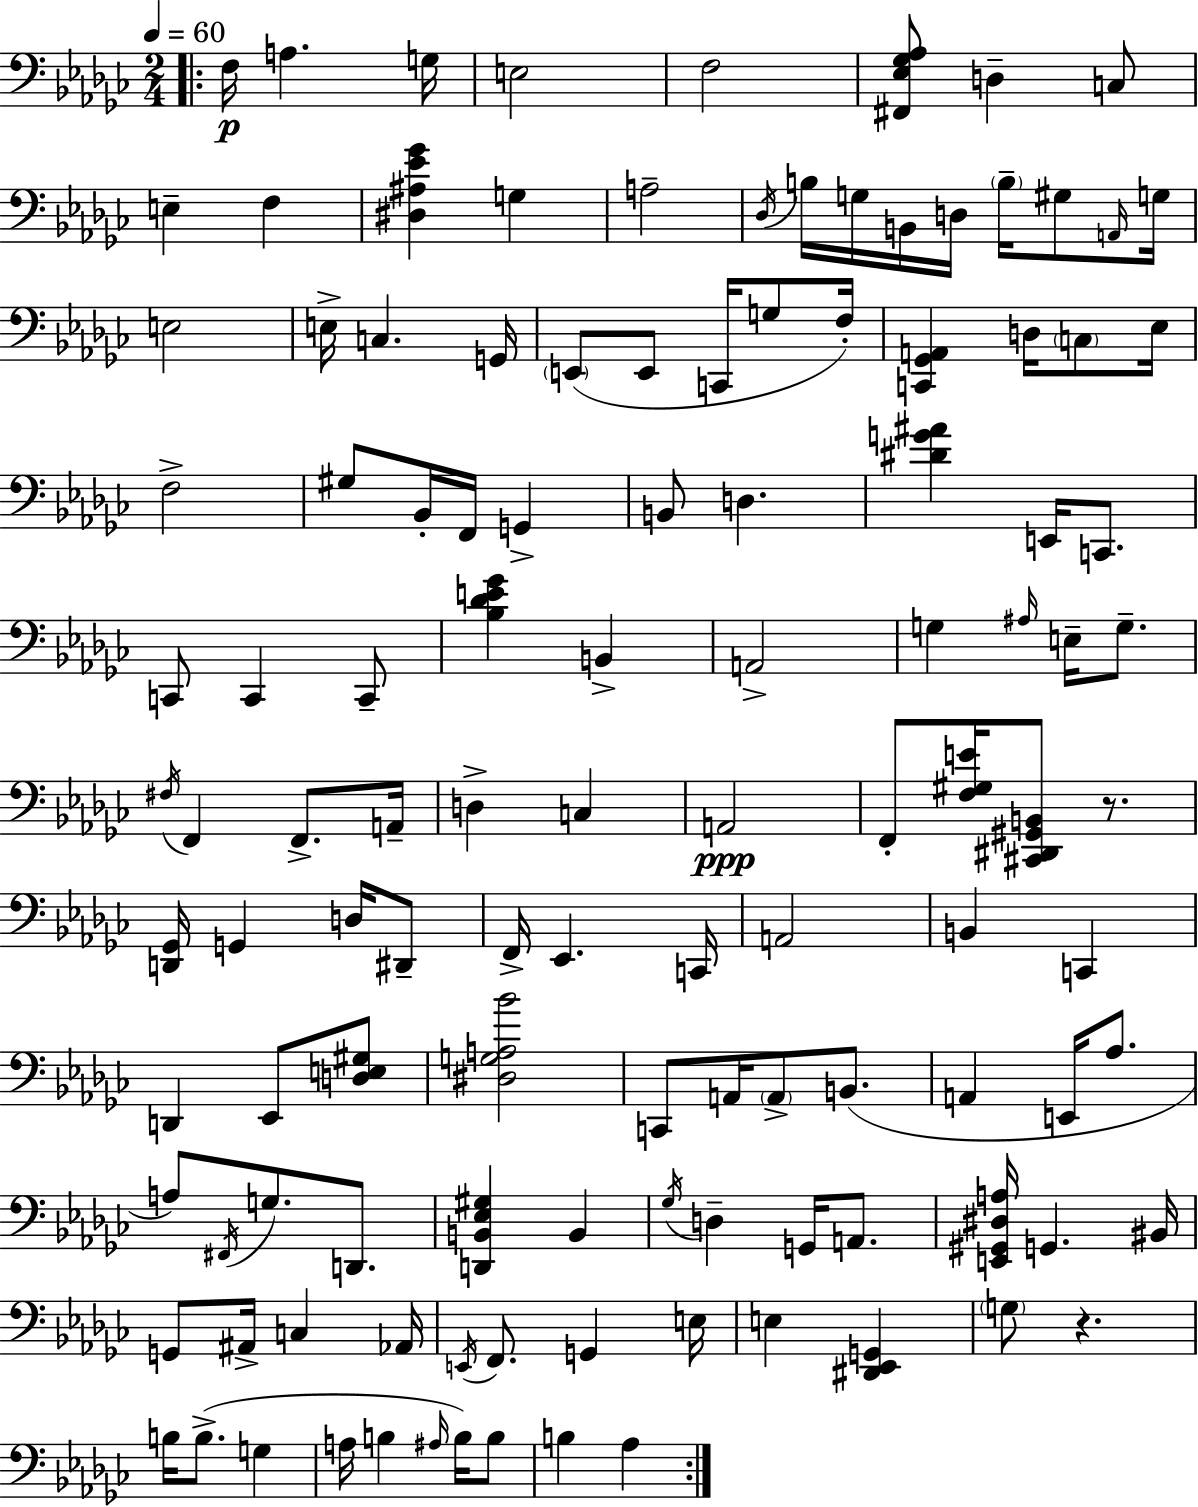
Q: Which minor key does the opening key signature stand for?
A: Eb minor